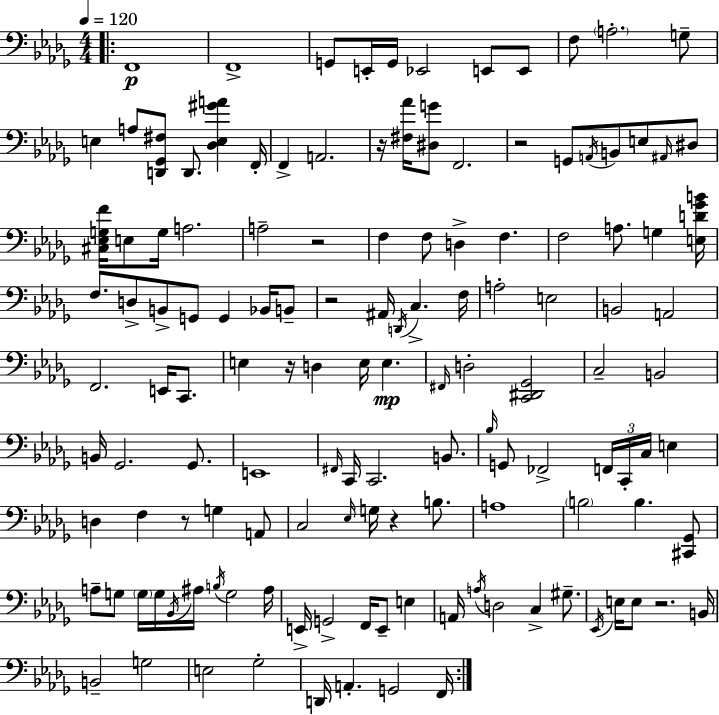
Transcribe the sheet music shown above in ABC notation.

X:1
T:
M:4/4
L:1/8
Q:1/4=120
K:Bbm clef=bass
|: !p!F,,8 | !accent!F,,8 | =G,, .=E,,/2 =G,,/2 _E,,4 =E,, =E,, | F, .=A,6 !tenuto!=G, |
=E,2 =A, [=D,,G,,^F,] =D,,3/2 [_D,=E,^G=A]2 .=F,,/2 | !accent!F,,2 =A,,6 | z/2 [^F,A]/2 [^D,=G] =F,,6 | z4 =G,, {/=A,,/2} =B,, =E, {^A,,/2} ^D, |
[^C,E,=G,F]/2 =E, =G,/2 =A,6 | !tenuto!=A,4 z4 | F,2 F, !accent!=D,2 F,3 | F,4 =A,3/2 =G,2 [=E,=D_G=B]/2 |
F,3/2 !accent!=D, !accent!=B,, =G,, =G,,2 _B,,/2 !tenuto!=B,, | z4 ^A,,/2 {/=D,,/2} !accent!C,3 F,/2 | .=A,4 =E,4 | =B,,4 =A,,4 |
F,,6 =E,,/2 C,,3/2 | =E,2 z/2 =D,2 =E,/2 !mp!=E,3 | {^F,,/2} .=D,4 [C,,^D,,G,,]4 | !tenuto!C,4 =B,,4 |
=B,,/2 G,,6 G,,3/2 | =E,,8 | {^F,,/2} C,,/2 C,,6 =B,,3/2 | {B,/2} =G,, !accent!_F,,4 (3=F,,/2 .C,,/2 C,/2 =E,2 |
=D,2 F,2 z =G,2 =A,, | C,4 {E,/2} =G,/2 z2 =B,3/2 | =A,8 | =B,4 =B,3 [^C,,G,,] |
!tenuto!=A, =G, =G,/2 =G,/2 {/B,,/2} ^A,/2 {/=B,/2} =G,4 ^A,/2 | !accent!=E,,/2 !accent!=G,,4 F,,/2 !tenuto!=E,, =E,2 | =A,,/2 {/=A,/2} =D,4 !accent!C,2 !tenuto!^G,3/2 | {/E,,/2} =E,/2 =E, z6 =B,,/2 |
!tenuto!=B,,4 =G,4 | =E,4 .G,4 | =D,,/2 .=A,,3 =G,,4 F,,/2 :|